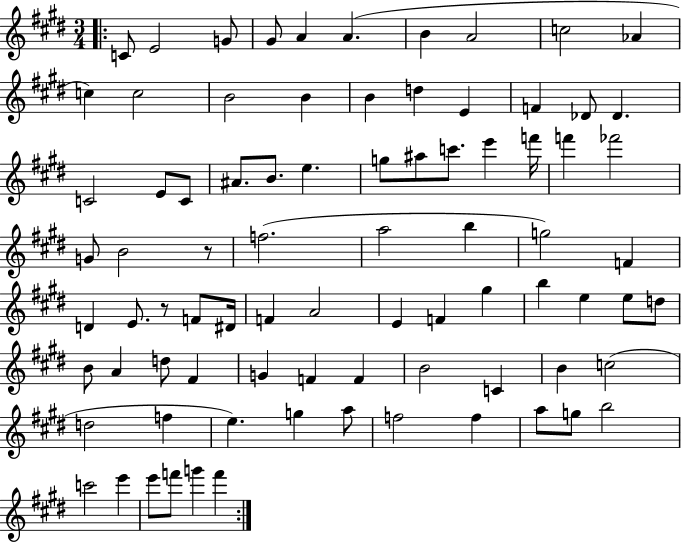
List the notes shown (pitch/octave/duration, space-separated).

C4/e E4/h G4/e G#4/e A4/q A4/q. B4/q A4/h C5/h Ab4/q C5/q C5/h B4/h B4/q B4/q D5/q E4/q F4/q Db4/e Db4/q. C4/h E4/e C4/e A#4/e. B4/e. E5/q. G5/e A#5/e C6/e. E6/q F6/s F6/q Fb6/h G4/e B4/h R/e F5/h. A5/h B5/q G5/h F4/q D4/q E4/e. R/e F4/e D#4/s F4/q A4/h E4/q F4/q G#5/q B5/q E5/q E5/e D5/e B4/e A4/q D5/e F#4/q G4/q F4/q F4/q B4/h C4/q B4/q C5/h D5/h F5/q E5/q. G5/q A5/e F5/h F5/q A5/e G5/e B5/h C6/h E6/q E6/e F6/e G6/q F6/q